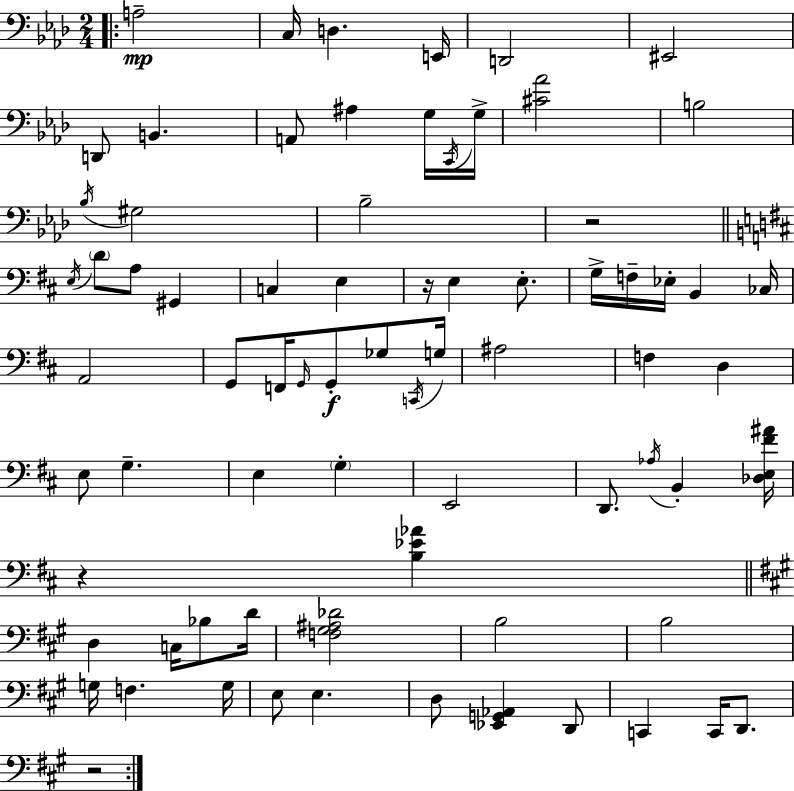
A3/h C3/s D3/q. E2/s D2/h E#2/h D2/e B2/q. A2/e A#3/q G3/s {C2/s} G3/s [C#4,Ab4]/h B3/h {Bb3/s} G#3/h Bb3/h R/h {E3/s} D4/e A3/e G#2/q C3/q E3/q R/s E3/q E3/e. G3/s F3/s Eb3/s B2/q Cb3/s A2/h G2/e F2/s {G2/s} G2/e Gb3/e {C2/s} G3/s A#3/h F3/q D3/q E3/e G3/q. E3/q G3/q E2/h D2/e. {Ab3/s} B2/q [Db3,E3,F#4,A#4]/s R/q [B3,Eb4,Ab4]/q D3/q C3/s Bb3/e D4/s [F3,G#3,A#3,Db4]/h B3/h B3/h G3/s F3/q. G3/s E3/e E3/q. D3/e [Eb2,G2,Ab2]/q D2/e C2/q C2/s D2/e. R/h